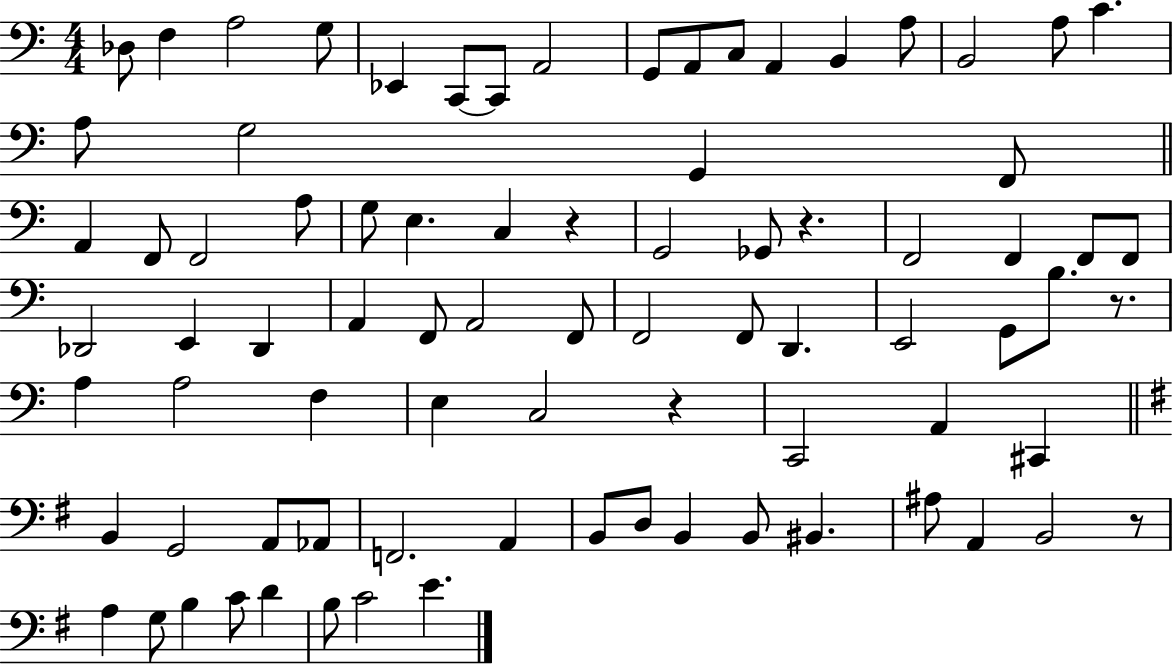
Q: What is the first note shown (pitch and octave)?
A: Db3